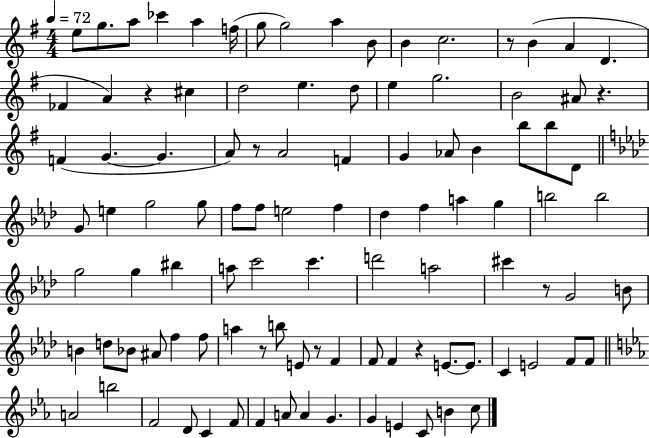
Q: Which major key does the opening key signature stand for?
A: G major